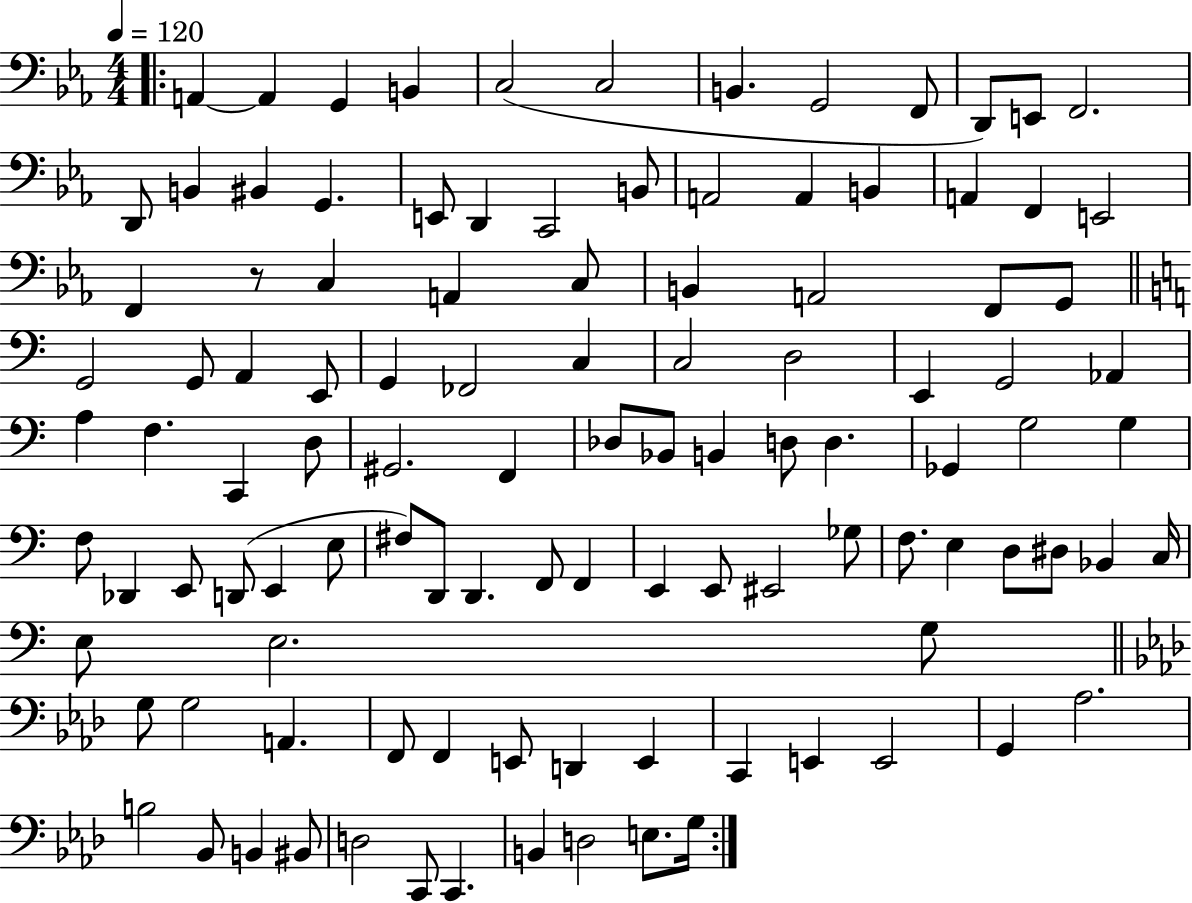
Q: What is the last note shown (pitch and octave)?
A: G3